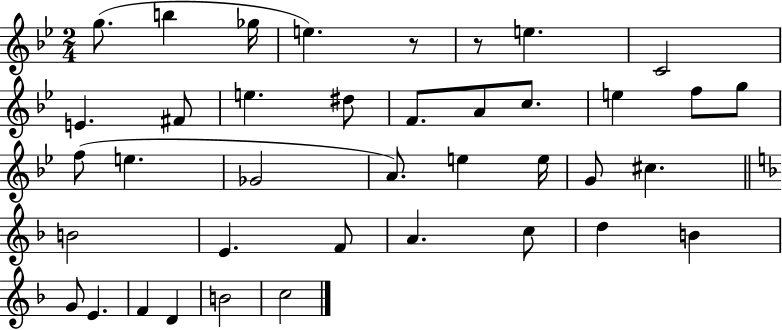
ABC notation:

X:1
T:
M:2/4
L:1/8
K:Bb
(g3/2 =b2 _g/2 | =e3) z | z =e3 | C4 |
=E3 ^F | =e3 ^d | F3/2 A c3/2 | =e2 f g |
(f =e3 | _G4 | A3/2) =e2 =e/2 | G ^c3 ||
K:F
=B4 | E3 F | A3 c | d2 =B2 |
G E3 | F2 D2 | =B4 | c4 |]